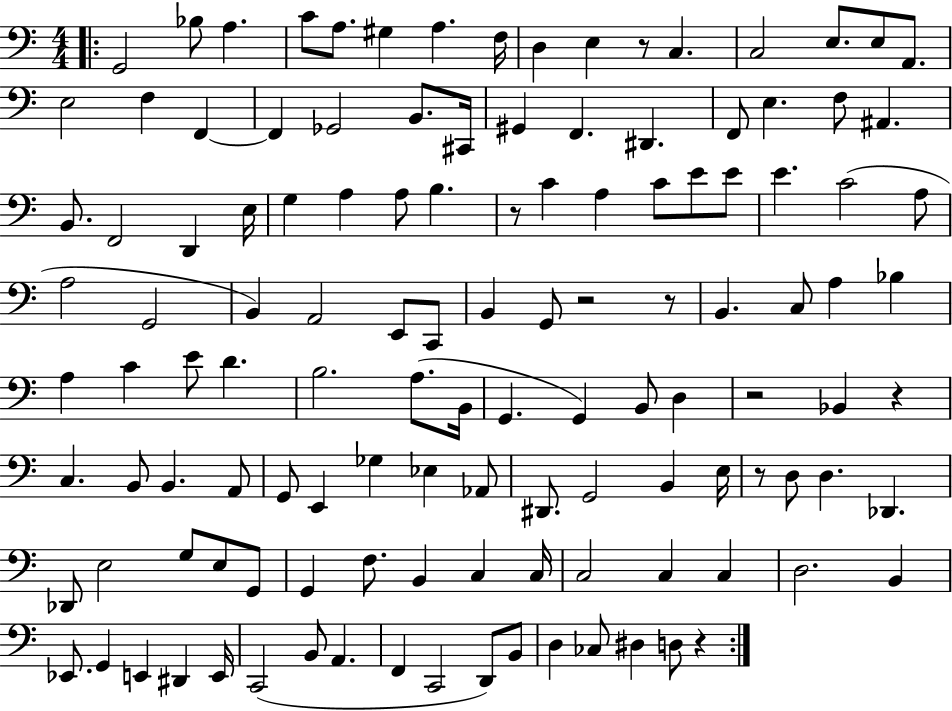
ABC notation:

X:1
T:
M:4/4
L:1/8
K:C clef=bass
|: G,,4 _B, A,3 | C A,3/2 ^G,2 A,3 F,/2 | D,2 E,2 z C,3 | C,4 E,3/2 E, A,,3/2 |
E,4 F,2 F,,2- | F,,2 _G,,4 B,,3/2 ^C,,/2 | ^G,,2 F,,3 ^D,,3 | F,, E,3 F, ^A,,3 |
B,,3/2 F,,4 D,,2 E,/2 | G,2 A,2 A, B,3 | z C2 A,2 C E E | E3 (C4 A, |
A,4 G,,4 | B,,2) A,,4 E,, C,, | B,,2 G,, z4 z | B,,3 C, A,2 _B,2 |
A,2 C2 E D3 | B,6 (A,3/2 B,,/2 | G,,3 G,,2) B,, D,2 | z4 _B,,2 z2 |
C,3 B,, B,,3 A,, | G,, E,,2 _G,2 _E,2 _A,, | ^D,,3/2 G,,4 B,,2 E,/2 | z D, D,3 _D,,3 |
_D,, E,4 G, E, G,, | G,,2 F,3/2 B,,2 C,2 C,/2 | C,4 C,2 C,2 | D,6 B,,2 |
_E,,3/2 G,,2 =E,,2 ^D,,2 =E,,/2 | (C,,4 B,, A,,3 | F,,2 C,,4 D,,) B,, | D,2 _C, ^D,2 =D, z2 :|